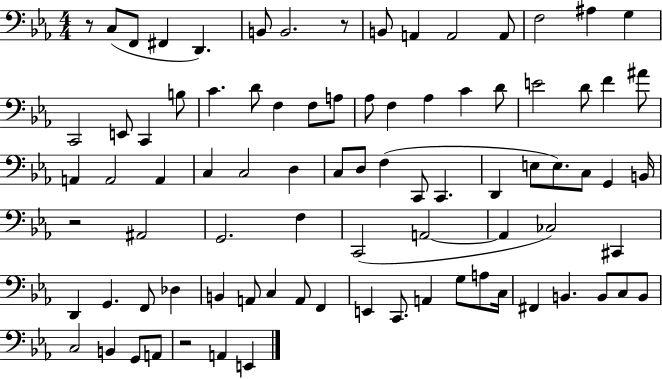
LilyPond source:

{
  \clef bass
  \numericTimeSignature
  \time 4/4
  \key ees \major
  r8 c8( f,8 fis,4 d,4.) | b,8 b,2. r8 | b,8 a,4 a,2 a,8 | f2 ais4 g4 | \break c,2 e,8 c,4 b8 | c'4. d'8 f4 f8 a8 | aes8 f4 aes4 c'4 d'8 | e'2 d'8 f'4 ais'8 | \break a,4 a,2 a,4 | c4 c2 d4 | c8 d8 f4( c,8 c,4. | d,4 e8 e8.) c8 g,4 b,16 | \break r2 ais,2 | g,2. f4 | c,2( a,2~ | a,4 ces2) cis,4 | \break d,4 g,4. f,8 des4 | b,4 a,8 c4 a,8 f,4 | e,4 c,8. a,4 g8 a8 c16 | fis,4 b,4. b,8 c8 b,8 | \break c2 b,4 g,8 a,8 | r2 a,4 e,4 | \bar "|."
}